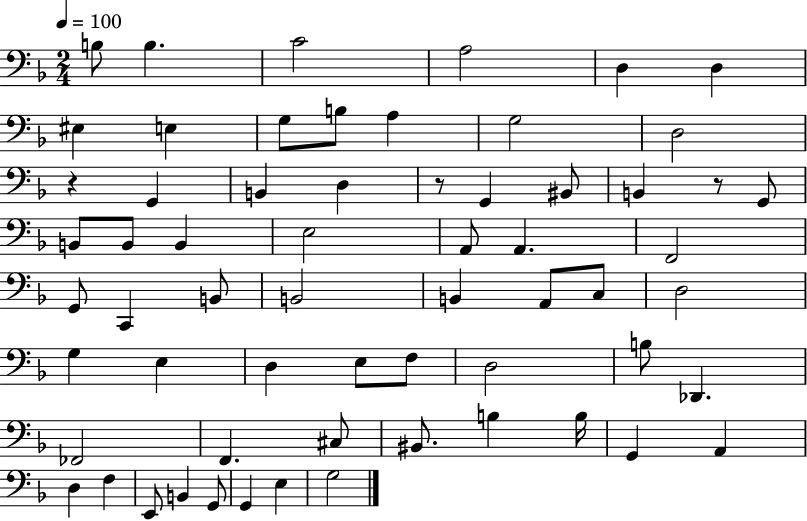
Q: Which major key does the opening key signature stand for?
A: F major